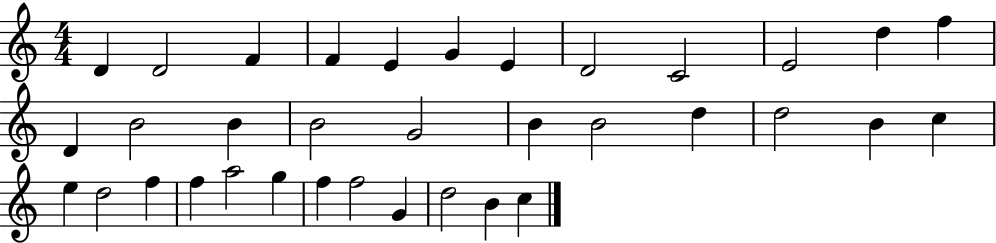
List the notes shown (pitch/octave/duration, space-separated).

D4/q D4/h F4/q F4/q E4/q G4/q E4/q D4/h C4/h E4/h D5/q F5/q D4/q B4/h B4/q B4/h G4/h B4/q B4/h D5/q D5/h B4/q C5/q E5/q D5/h F5/q F5/q A5/h G5/q F5/q F5/h G4/q D5/h B4/q C5/q